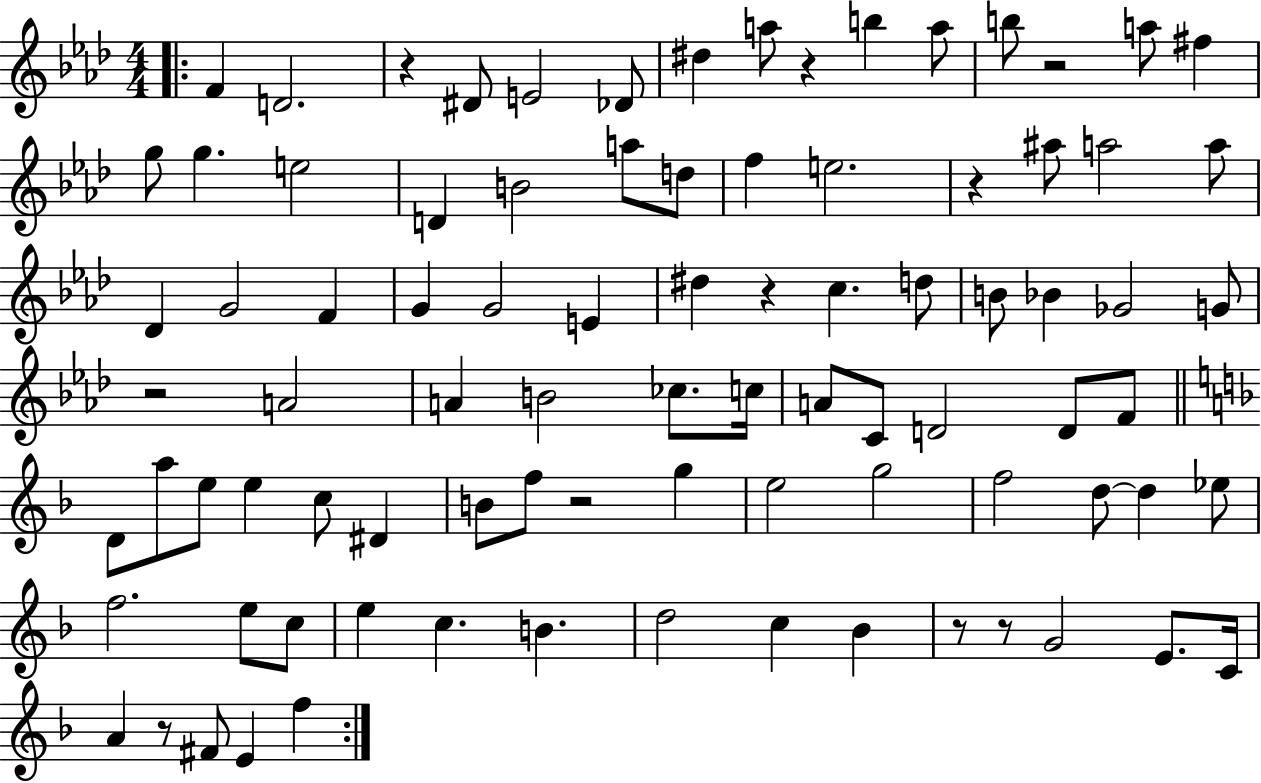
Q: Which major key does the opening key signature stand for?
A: Ab major